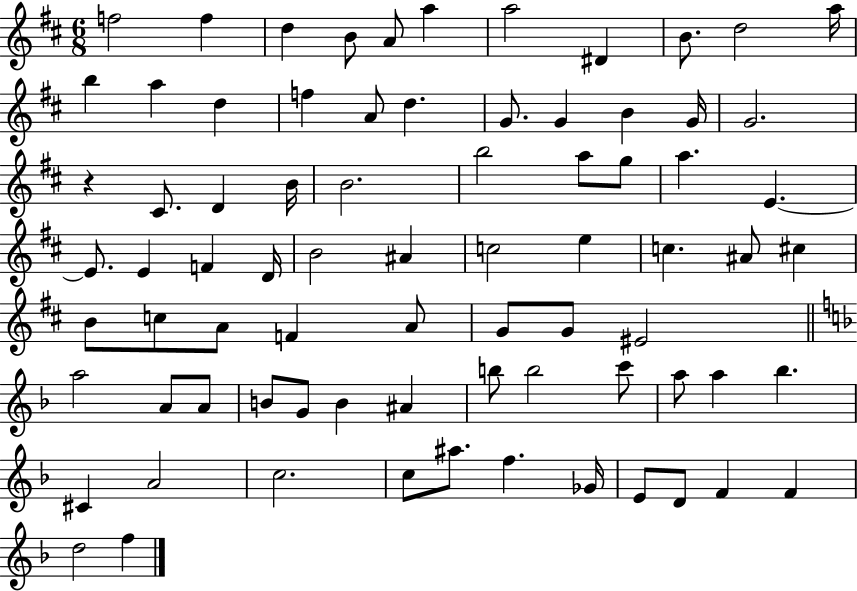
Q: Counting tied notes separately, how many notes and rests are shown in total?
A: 77